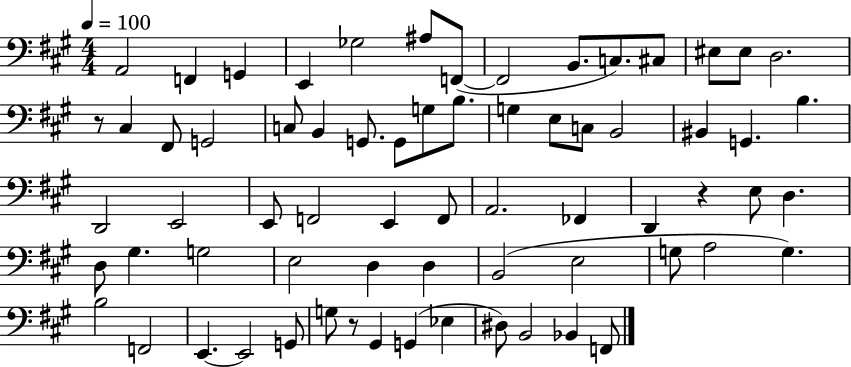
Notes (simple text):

A2/h F2/q G2/q E2/q Gb3/h A#3/e F2/e F2/h B2/e. C3/e. C#3/e E#3/e E#3/e D3/h. R/e C#3/q F#2/e G2/h C3/e B2/q G2/e. G2/e G3/e B3/e. G3/q E3/e C3/e B2/h B#2/q G2/q. B3/q. D2/h E2/h E2/e F2/h E2/q F2/e A2/h. Fb2/q D2/q R/q E3/e D3/q. D3/e G#3/q. G3/h E3/h D3/q D3/q B2/h E3/h G3/e A3/h G3/q. B3/h F2/h E2/q. E2/h G2/e G3/e R/e G#2/q G2/q Eb3/q D#3/e B2/h Bb2/q F2/e